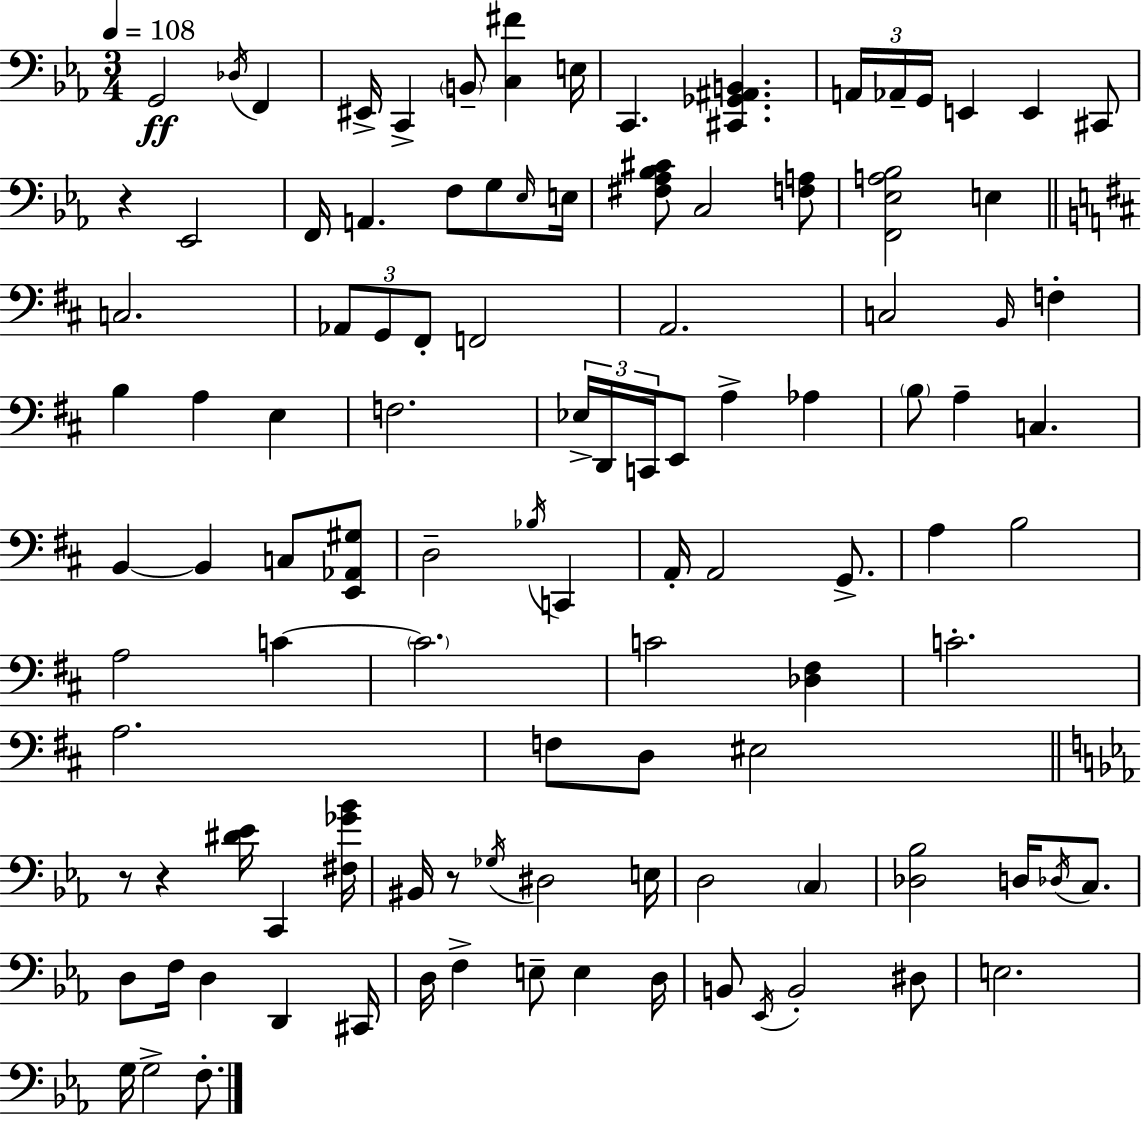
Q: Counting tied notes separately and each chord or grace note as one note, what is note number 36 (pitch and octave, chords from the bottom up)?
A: B2